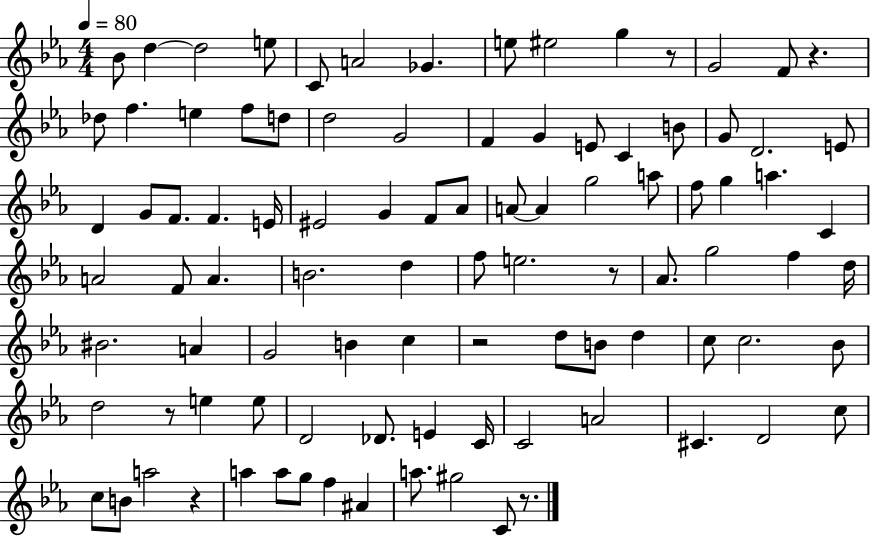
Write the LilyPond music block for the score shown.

{
  \clef treble
  \numericTimeSignature
  \time 4/4
  \key ees \major
  \tempo 4 = 80
  bes'8 d''4~ d''2 e''8 | c'8 a'2 ges'4. | e''8 eis''2 g''4 r8 | g'2 f'8 r4. | \break des''8 f''4. e''4 f''8 d''8 | d''2 g'2 | f'4 g'4 e'8 c'4 b'8 | g'8 d'2. e'8 | \break d'4 g'8 f'8. f'4. e'16 | eis'2 g'4 f'8 aes'8 | a'8~ a'4 g''2 a''8 | f''8 g''4 a''4. c'4 | \break a'2 f'8 a'4. | b'2. d''4 | f''8 e''2. r8 | aes'8. g''2 f''4 d''16 | \break bis'2. a'4 | g'2 b'4 c''4 | r2 d''8 b'8 d''4 | c''8 c''2. bes'8 | \break d''2 r8 e''4 e''8 | d'2 des'8. e'4 c'16 | c'2 a'2 | cis'4. d'2 c''8 | \break c''8 b'8 a''2 r4 | a''4 a''8 g''8 f''4 ais'4 | a''8. gis''2 c'8 r8. | \bar "|."
}